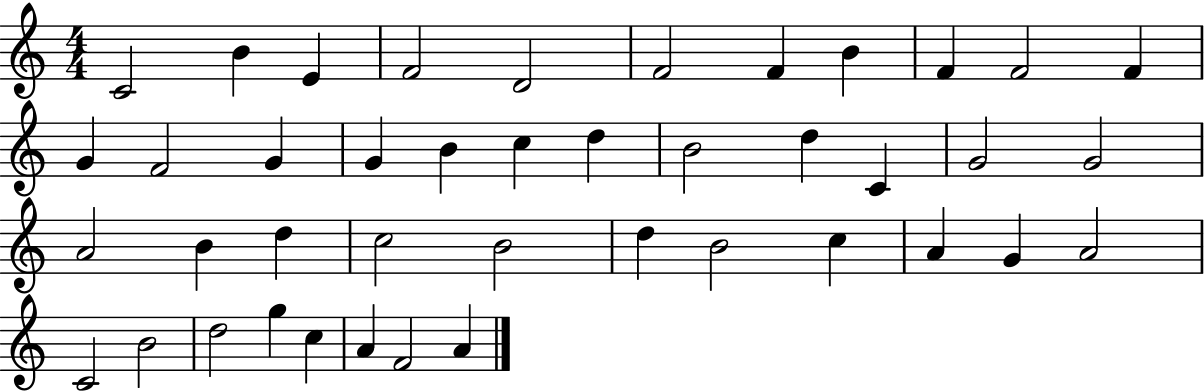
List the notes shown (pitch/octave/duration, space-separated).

C4/h B4/q E4/q F4/h D4/h F4/h F4/q B4/q F4/q F4/h F4/q G4/q F4/h G4/q G4/q B4/q C5/q D5/q B4/h D5/q C4/q G4/h G4/h A4/h B4/q D5/q C5/h B4/h D5/q B4/h C5/q A4/q G4/q A4/h C4/h B4/h D5/h G5/q C5/q A4/q F4/h A4/q